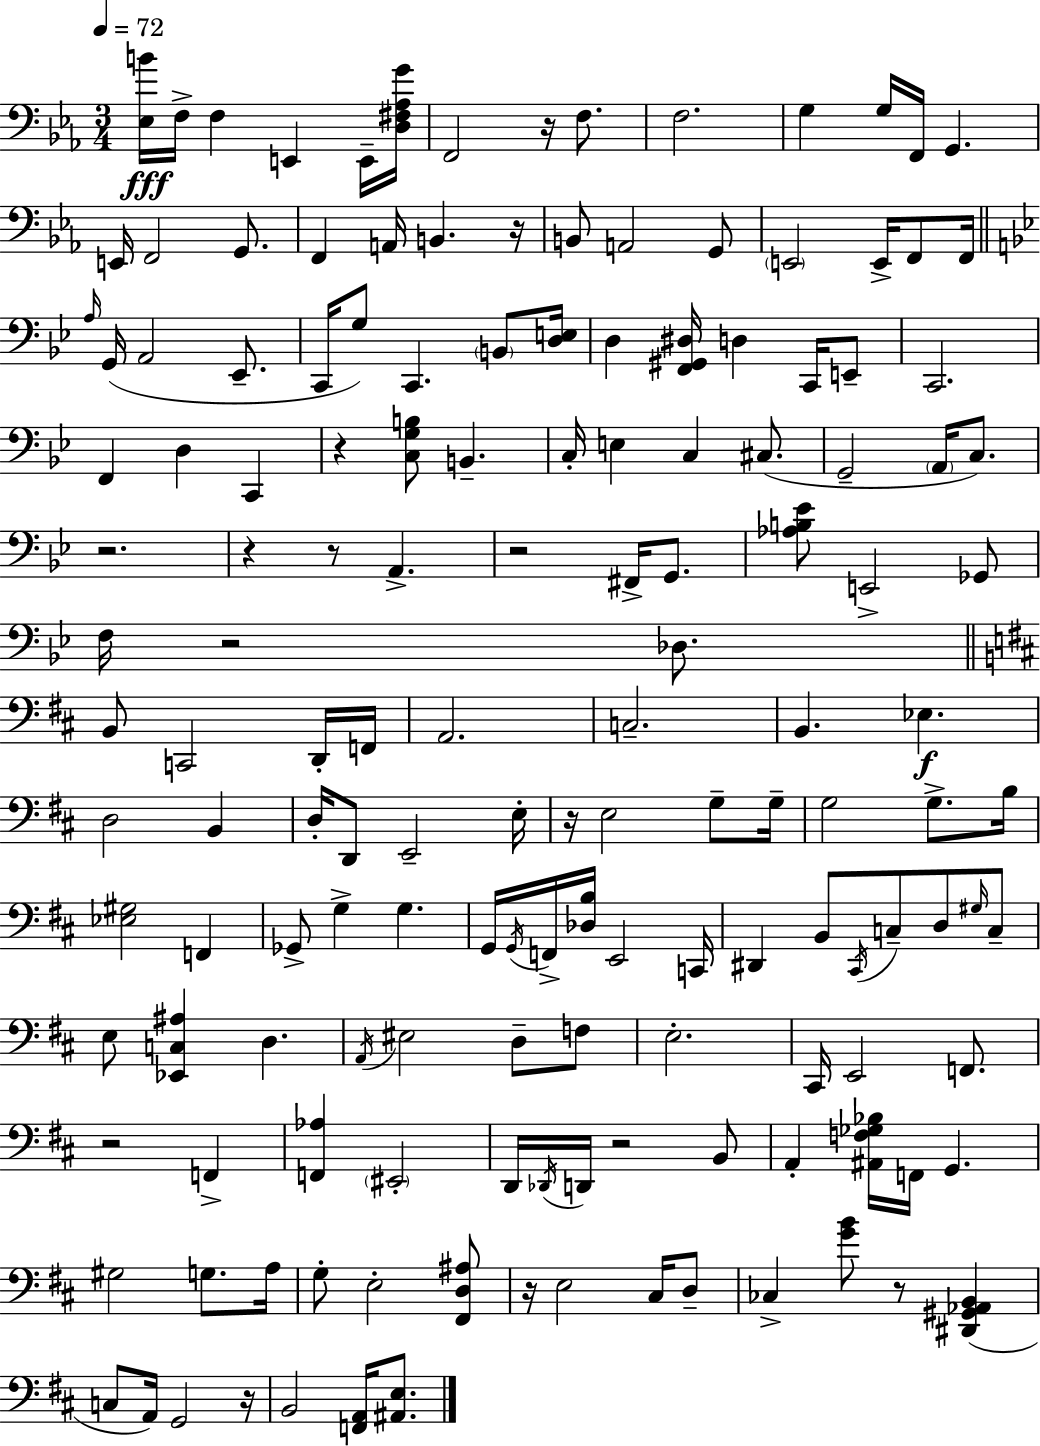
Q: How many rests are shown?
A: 14